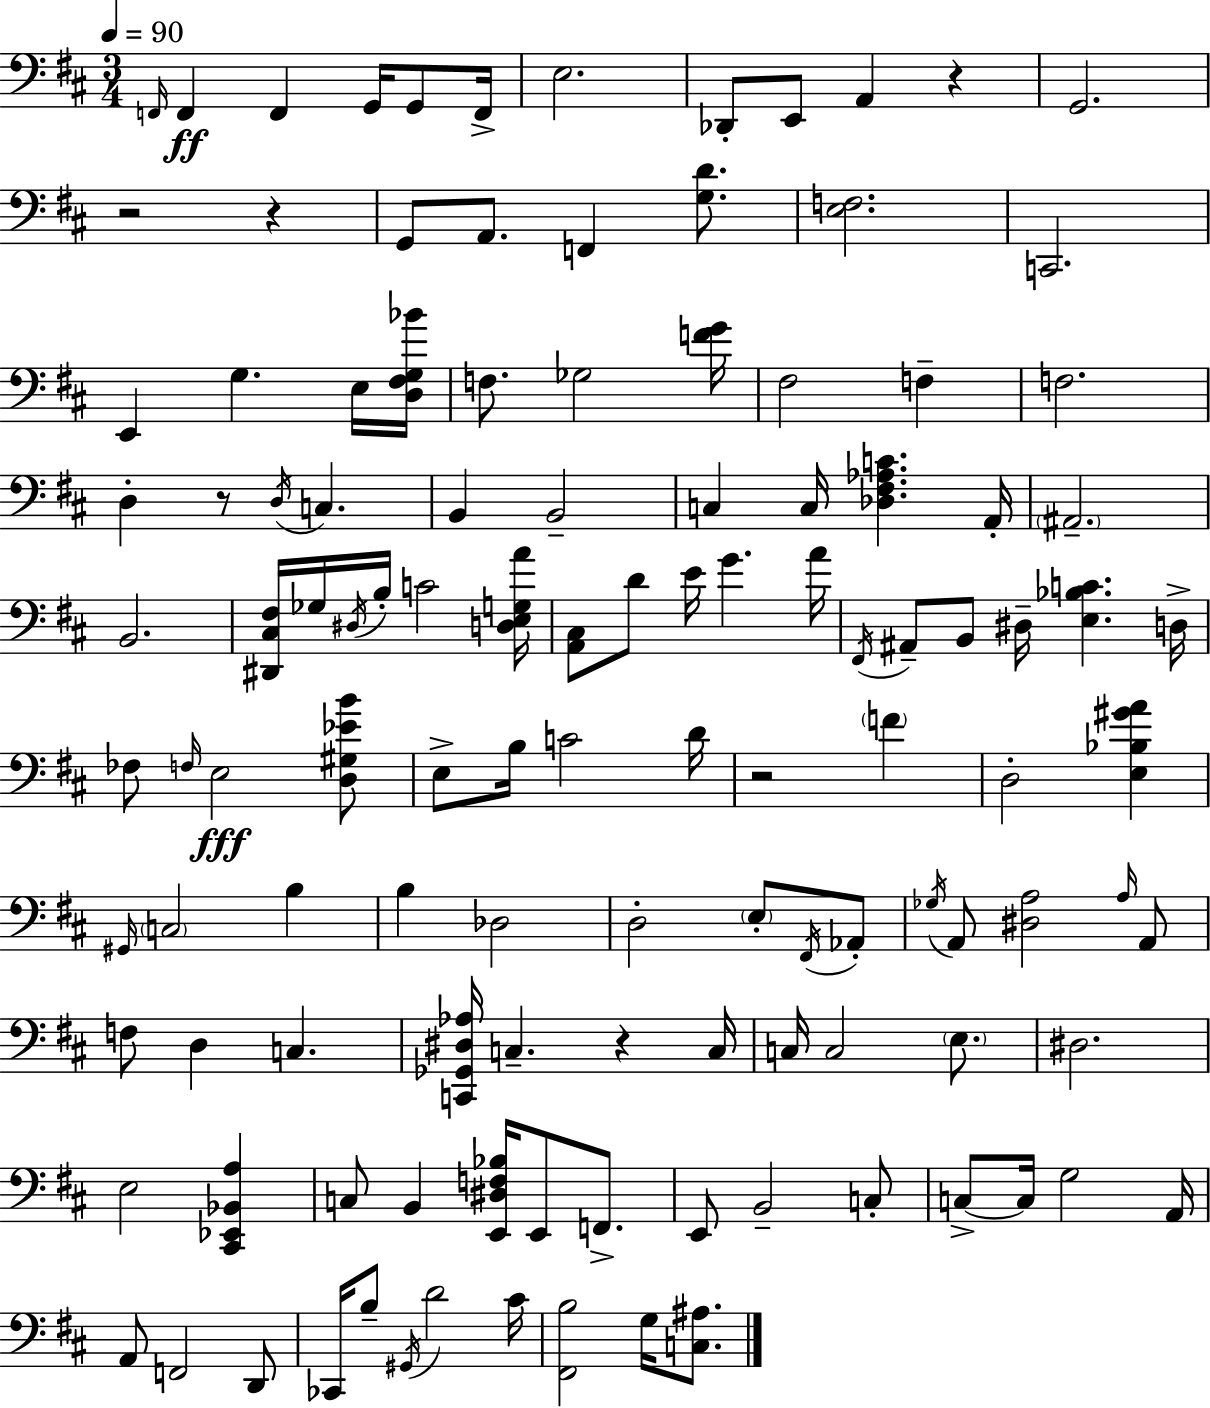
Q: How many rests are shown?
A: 6